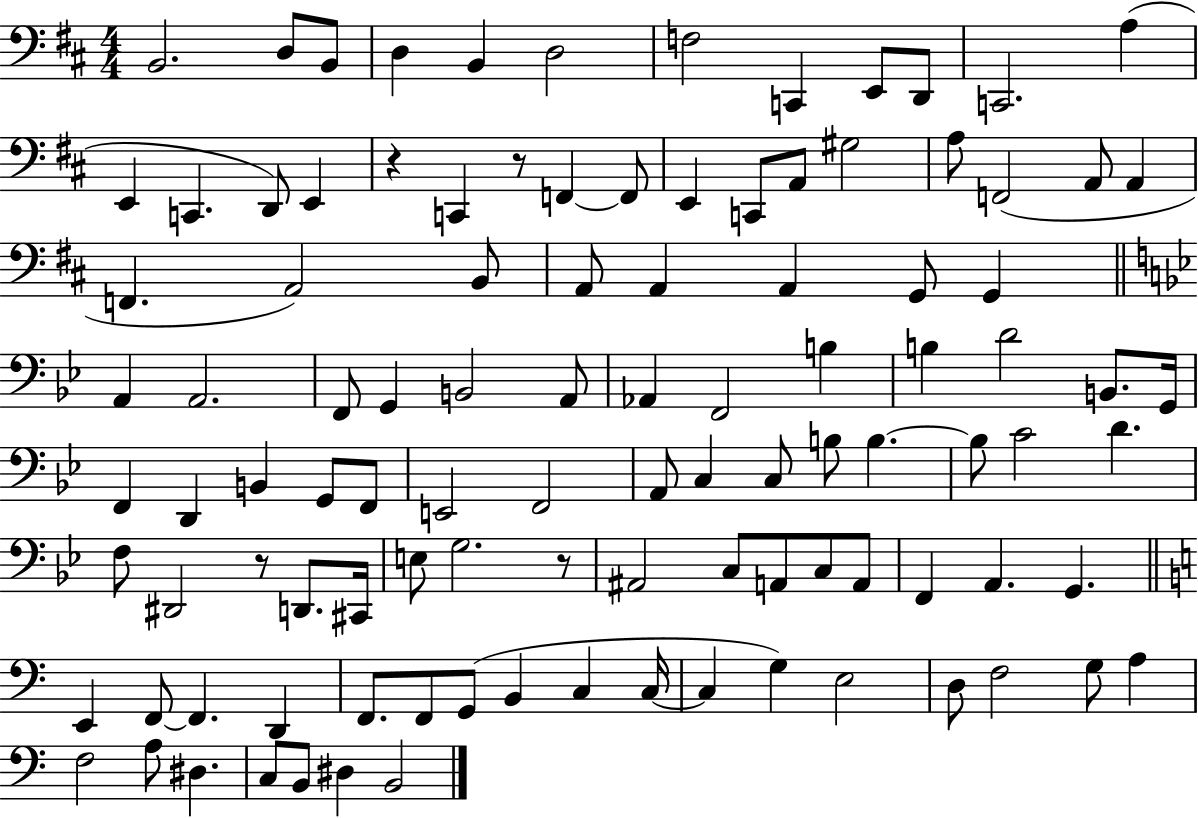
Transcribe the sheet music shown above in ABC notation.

X:1
T:
M:4/4
L:1/8
K:D clef=bass
B,,6 D, B,, | D,2 B,,2 D,4 | =F,4 =C,,2 E,, D,, | =C,,6 (A,2 |
E,,2 =C,,3 D,,) E,,2 | z2 =C,,2 z =F,,2- =F,, | E,,2 =C,, A,, ^G,4 | A, (=F,,4 A,, A,,2 |
=F,,3 A,,4) B,, | A,, A,,2 A,,2 G,, G,,2 ||
K:Bb clef=bass
A,,2 A,,6 | F,, G,,2 =B,,4 A,, | _A,,2 F,,4 =B,2 | =B,2 D4 =B,,3/2 G,,/2 |
F,,2 D,,2 =B,,2 G,, F,, | =E,,4 F,,4 | A,, C,2 C, =B, =B,3- | =B, C4 D3 |
F, ^D,,4 z =D,,3/2 ^C,,/2 | =E, G,6 z | ^A,,4 C, =A,, C, =A,, | F,,2 A,,3 G,,3 ||
K:C clef=bass
E,,2 F,,- F,,3 D,,2 | F,,3/2 F,, (G,, B,,2 C,2 C,/2- | C,2 G,2) E,4 | D, F,4 G, A,2 |
F,4 A, ^D,3 | C, B,, ^D,2 B,,4 |]